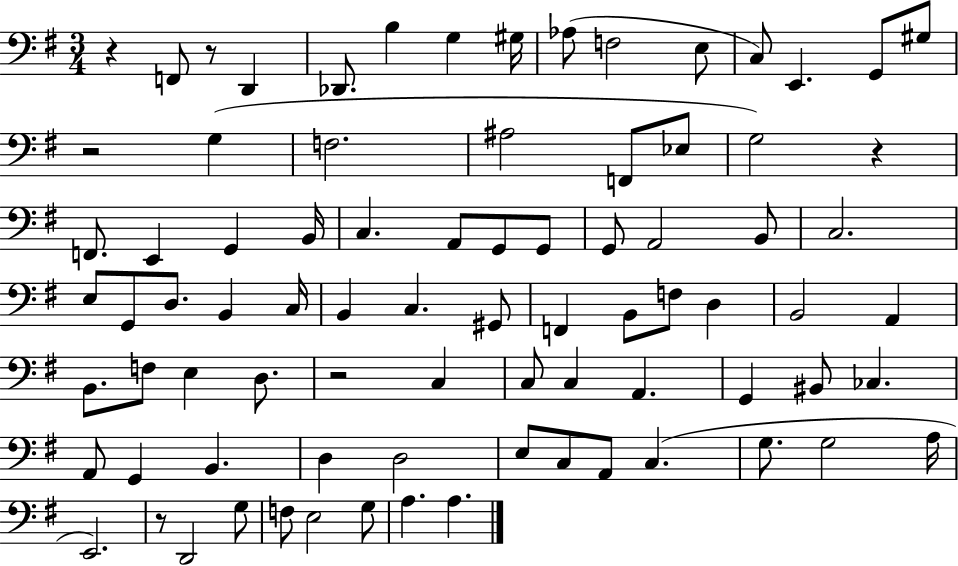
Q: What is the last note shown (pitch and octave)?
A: A3